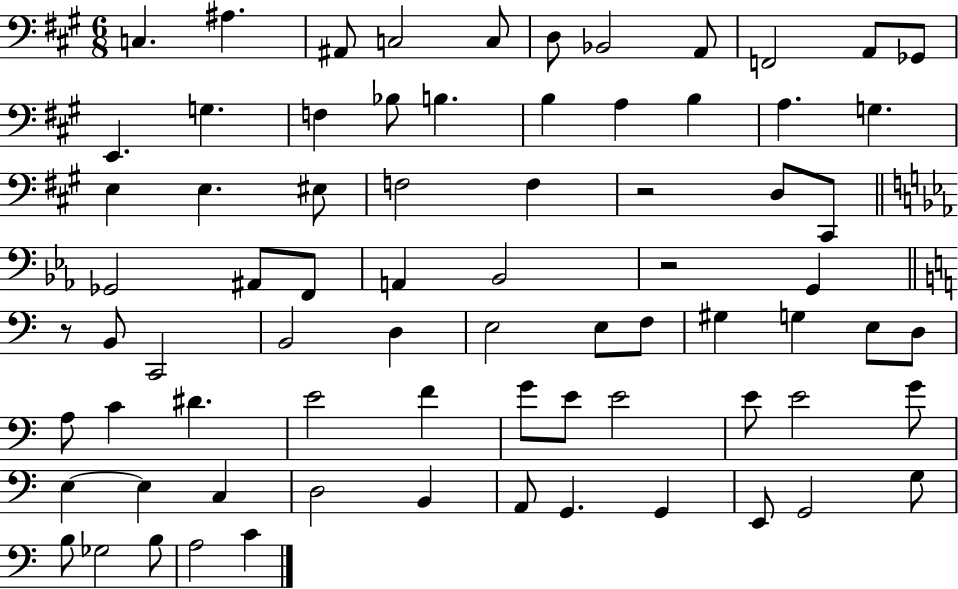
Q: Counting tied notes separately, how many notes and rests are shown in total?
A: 75